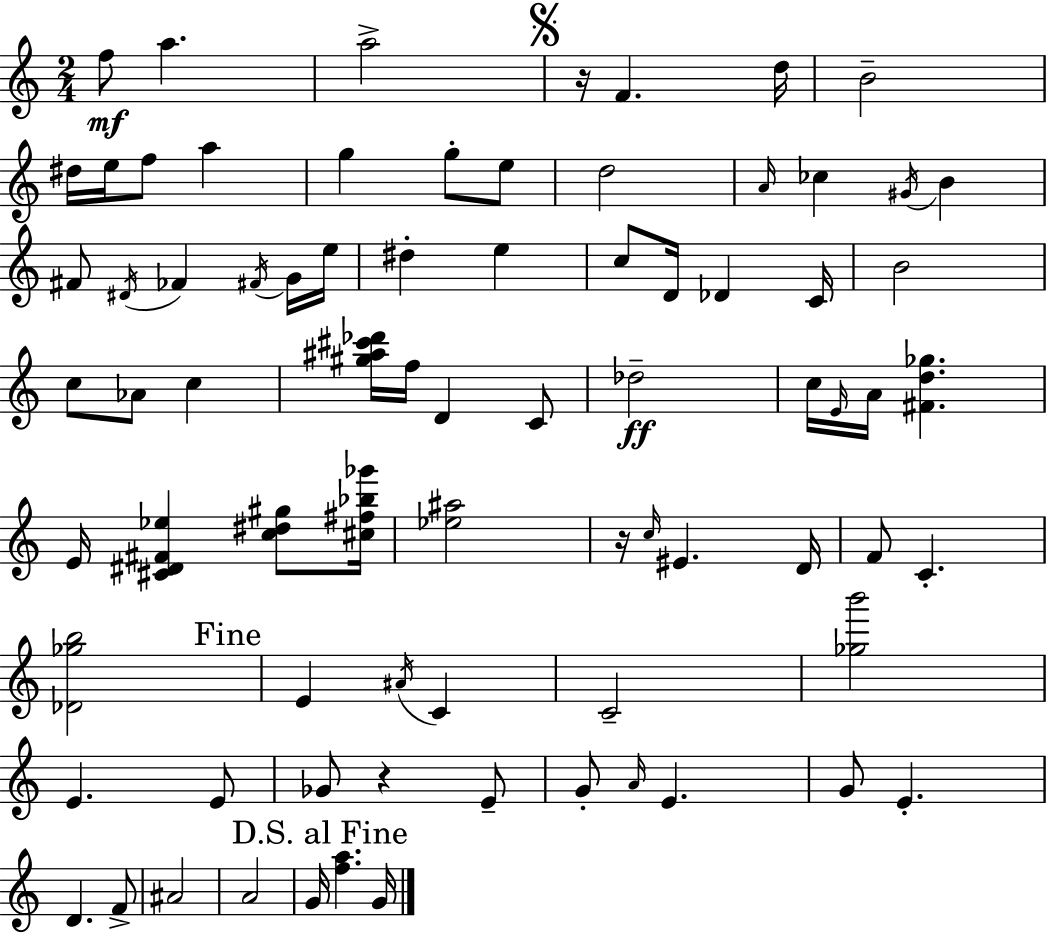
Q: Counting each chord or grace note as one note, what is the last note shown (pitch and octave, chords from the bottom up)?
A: G4